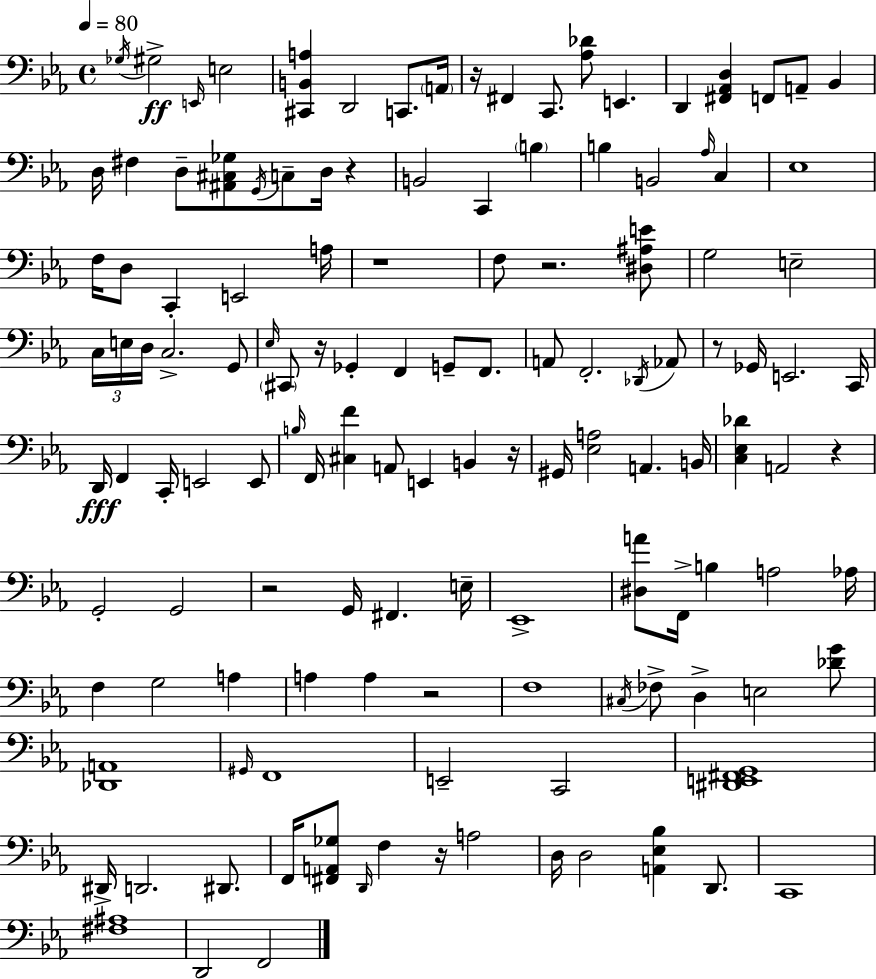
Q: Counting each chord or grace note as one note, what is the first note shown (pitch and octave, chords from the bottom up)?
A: Gb3